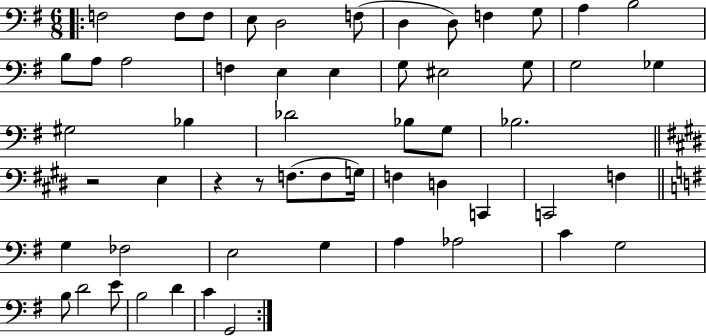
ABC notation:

X:1
T:
M:6/8
L:1/8
K:G clef=bass
|: =F,4 =F, =F, | E, D,4 (=F, | D,2 D,) =F,2 G, | A,2 B,4 |
B, A, A,4 | =F,2 E,2 E,2 | G, ^E,4 G, | G,4 _G,2 |
^G,4 _B,2 | _D4 _B, G, | _B,6 ||
K:E clef=bass
z4 E,2 | z2 z (=F,3/2 =F, =G,/2) | =F,2 =D,2 =C,,2 | =C,,4 =F,2 ||
K:Em clef=bass
G,2 _F,4 | E,4 G,2 | A,2 _A,4 | C2 G,4 |
B, D4 E | B,4 D2 | C2 G,,4 :|